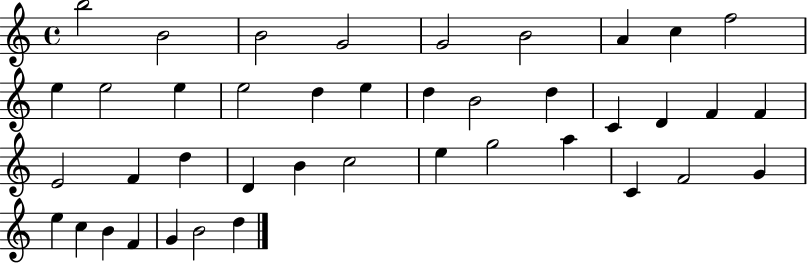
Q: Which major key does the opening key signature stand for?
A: C major